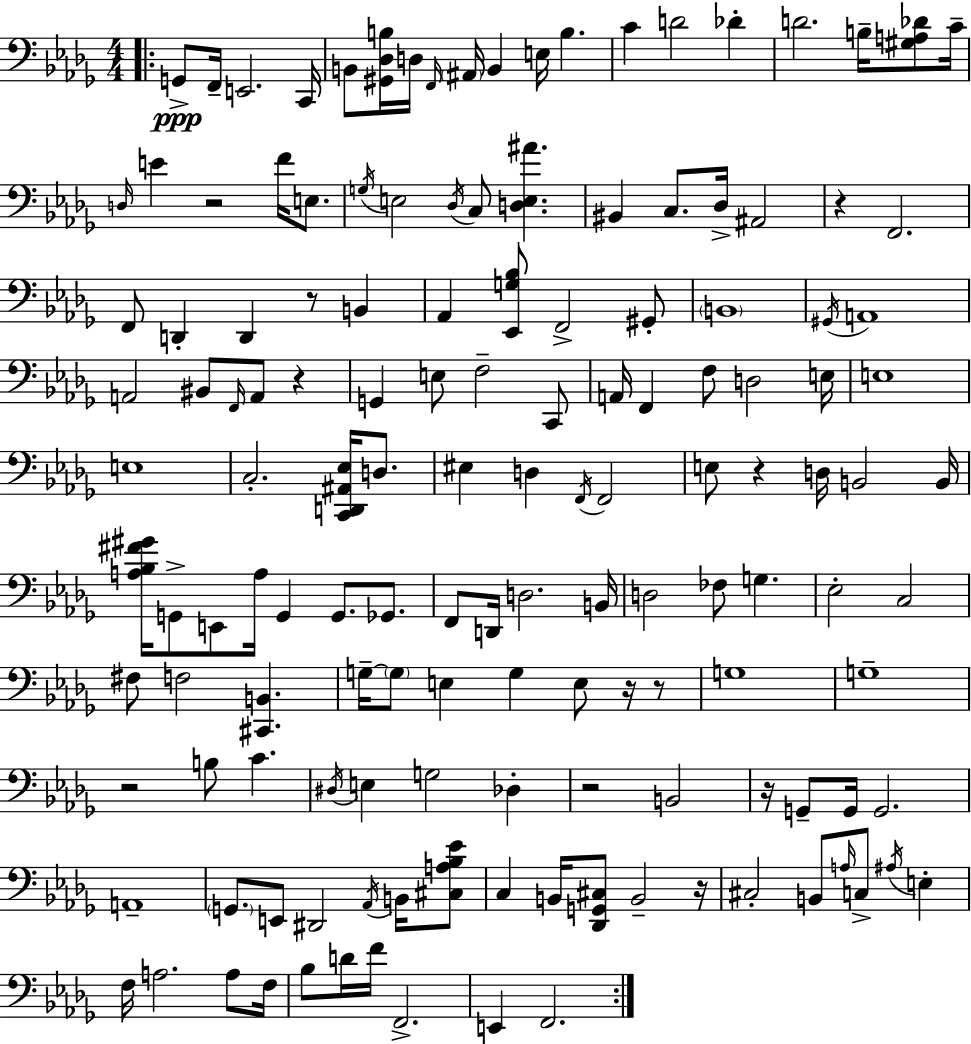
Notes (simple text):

G2/e F2/s E2/h. C2/s B2/e [G#2,Db3,B3]/s D3/s {F2/s} A#2/s B2/q E3/s B3/q. C4/q D4/h Db4/q D4/h. B3/s [G#3,A3,Db4]/e C4/s {D3/s} E4/q R/h F4/s E3/e. {G3/s} E3/h {Db3/s} C3/e [D3,E3,A#4]/q. B#2/q C3/e. Db3/s A#2/h R/q F2/h. F2/e D2/q D2/q R/e B2/q Ab2/q [Eb2,G3,Bb3]/e F2/h G#2/e B2/w {G#2/s} A2/w A2/h B#2/e {F2/s} A2/e R/q G2/q E3/e F3/h C2/e A2/s F2/q F3/e D3/h E3/s E3/w E3/w C3/h. [C2,D2,A#2,Eb3]/s D3/e. E#3/q D3/q {F2/s} F2/h E3/e R/q D3/s B2/h B2/s [A3,Bb3,F#4,G#4]/s G2/e E2/e A3/s G2/q G2/e. Gb2/e. F2/e D2/s D3/h. B2/s D3/h Fb3/e G3/q. Eb3/h C3/h F#3/e F3/h [C#2,B2]/q. G3/s G3/e E3/q G3/q E3/e R/s R/e G3/w G3/w R/h B3/e C4/q. {D#3/s} E3/q G3/h Db3/q R/h B2/h R/s G2/e G2/s G2/h. A2/w G2/e. E2/e D#2/h {Ab2/s} B2/s [C#3,A3,Bb3,Eb4]/e C3/q B2/s [Db2,G2,C#3]/e B2/h R/s C#3/h B2/e {A3/s} C3/e {A#3/s} E3/q F3/s A3/h. A3/e F3/s Bb3/e D4/s F4/s F2/h. E2/q F2/h.